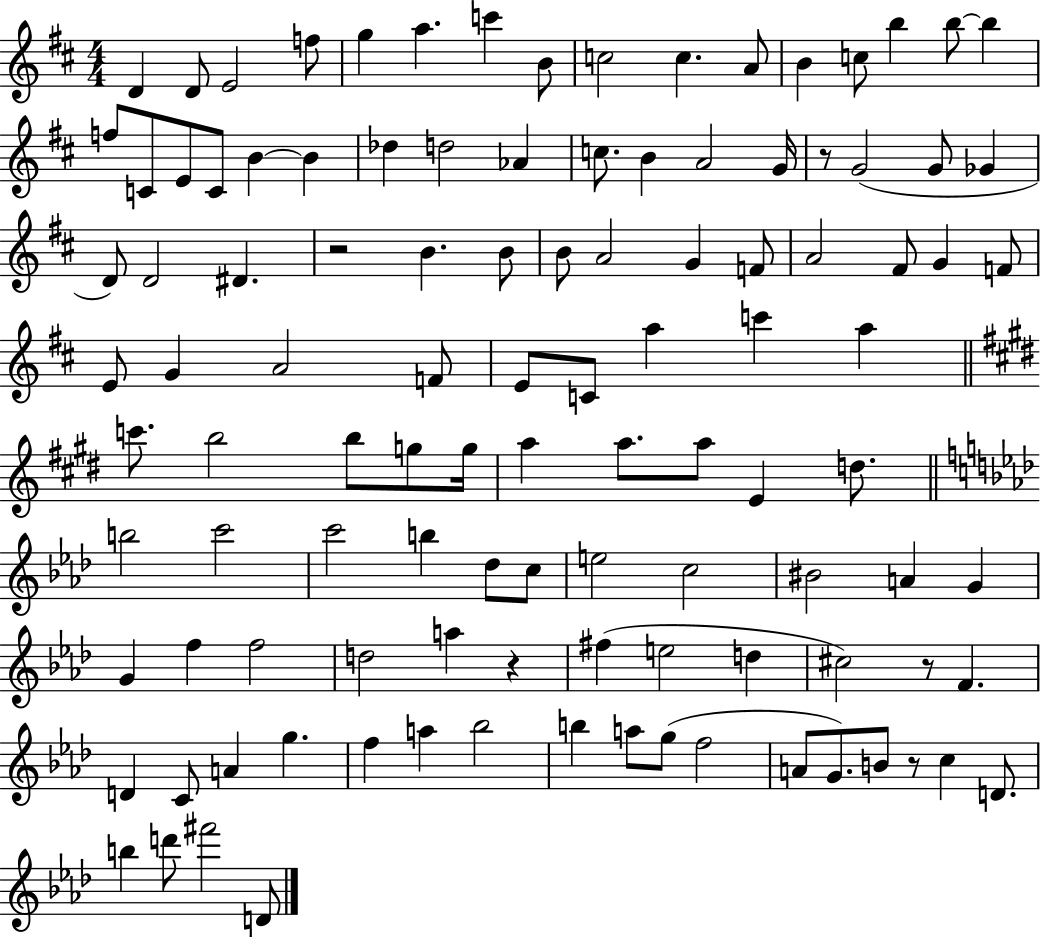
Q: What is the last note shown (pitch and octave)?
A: D4